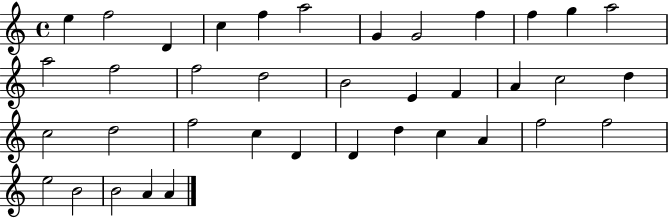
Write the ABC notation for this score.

X:1
T:
M:C
L:1/8
K:C
e2 f4 D2 | c2 f2 a4 | G2 G4 f2 | f2 g2 a4 |
a4 f4 | f4 d4 | B4 E2 F2 | A2 c4 d2 |
c4 d4 | f4 c2 D2 | D2 d2 c2 A2 | f4 f4 |
e4 B4 | B4 A2 A2 |]